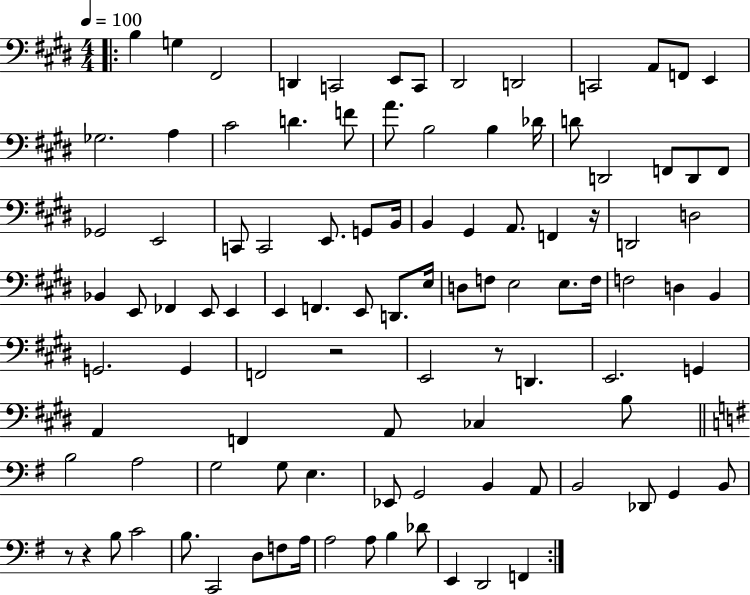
X:1
T:
M:4/4
L:1/8
Q:1/4=100
K:E clef=bass
|: B,2 =G,2 F,,4 | =D,,2 =C,,4 E,, =C,, | D,,4 =D,,4 | =C,,4 A,, =F,, E,,2 |
_G,6 A,2 | C4 =D3 =F | A3/2 B,4 B,2 _D/2 | =D =D,,4 =F,, =D,, =F,, |
_G,,4 E,,4 | =C,, =C,,4 E,,3/2 =G,, B,,/2 | B,,2 G,,2 A,,3/2 =F,,2 z/2 | =D,,4 =D,4 |
_B,,2 E,, _F,,2 E,, E,,2 | E,,2 =F,,3 E,, =D,,3/2 E,/2 | =D, =F, E,4 E,3/2 =F,/2 | =F,4 =D,2 B,,2 |
=G,,6 =G,,2 | =F,,4 z4 | E,,4 z =D,,3 | E,,6 =G,,2 |
A,,2 =F,,2 A,, _C,2 B, ||
K:G clef=bass
B,4 A,4 | G,4 G, E,3 | _E,, G,,4 B,,2 A,, | B,,4 _D,, G,,2 B,, |
z z2 B, C4 | B,3/2 C,,4 D, =F, A,/2 | A,4 A, B,2 _D | E,,2 D,,4 =F,,2 :|